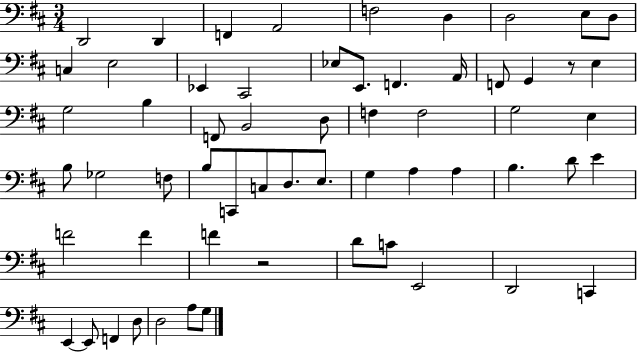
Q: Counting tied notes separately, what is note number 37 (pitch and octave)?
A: E3